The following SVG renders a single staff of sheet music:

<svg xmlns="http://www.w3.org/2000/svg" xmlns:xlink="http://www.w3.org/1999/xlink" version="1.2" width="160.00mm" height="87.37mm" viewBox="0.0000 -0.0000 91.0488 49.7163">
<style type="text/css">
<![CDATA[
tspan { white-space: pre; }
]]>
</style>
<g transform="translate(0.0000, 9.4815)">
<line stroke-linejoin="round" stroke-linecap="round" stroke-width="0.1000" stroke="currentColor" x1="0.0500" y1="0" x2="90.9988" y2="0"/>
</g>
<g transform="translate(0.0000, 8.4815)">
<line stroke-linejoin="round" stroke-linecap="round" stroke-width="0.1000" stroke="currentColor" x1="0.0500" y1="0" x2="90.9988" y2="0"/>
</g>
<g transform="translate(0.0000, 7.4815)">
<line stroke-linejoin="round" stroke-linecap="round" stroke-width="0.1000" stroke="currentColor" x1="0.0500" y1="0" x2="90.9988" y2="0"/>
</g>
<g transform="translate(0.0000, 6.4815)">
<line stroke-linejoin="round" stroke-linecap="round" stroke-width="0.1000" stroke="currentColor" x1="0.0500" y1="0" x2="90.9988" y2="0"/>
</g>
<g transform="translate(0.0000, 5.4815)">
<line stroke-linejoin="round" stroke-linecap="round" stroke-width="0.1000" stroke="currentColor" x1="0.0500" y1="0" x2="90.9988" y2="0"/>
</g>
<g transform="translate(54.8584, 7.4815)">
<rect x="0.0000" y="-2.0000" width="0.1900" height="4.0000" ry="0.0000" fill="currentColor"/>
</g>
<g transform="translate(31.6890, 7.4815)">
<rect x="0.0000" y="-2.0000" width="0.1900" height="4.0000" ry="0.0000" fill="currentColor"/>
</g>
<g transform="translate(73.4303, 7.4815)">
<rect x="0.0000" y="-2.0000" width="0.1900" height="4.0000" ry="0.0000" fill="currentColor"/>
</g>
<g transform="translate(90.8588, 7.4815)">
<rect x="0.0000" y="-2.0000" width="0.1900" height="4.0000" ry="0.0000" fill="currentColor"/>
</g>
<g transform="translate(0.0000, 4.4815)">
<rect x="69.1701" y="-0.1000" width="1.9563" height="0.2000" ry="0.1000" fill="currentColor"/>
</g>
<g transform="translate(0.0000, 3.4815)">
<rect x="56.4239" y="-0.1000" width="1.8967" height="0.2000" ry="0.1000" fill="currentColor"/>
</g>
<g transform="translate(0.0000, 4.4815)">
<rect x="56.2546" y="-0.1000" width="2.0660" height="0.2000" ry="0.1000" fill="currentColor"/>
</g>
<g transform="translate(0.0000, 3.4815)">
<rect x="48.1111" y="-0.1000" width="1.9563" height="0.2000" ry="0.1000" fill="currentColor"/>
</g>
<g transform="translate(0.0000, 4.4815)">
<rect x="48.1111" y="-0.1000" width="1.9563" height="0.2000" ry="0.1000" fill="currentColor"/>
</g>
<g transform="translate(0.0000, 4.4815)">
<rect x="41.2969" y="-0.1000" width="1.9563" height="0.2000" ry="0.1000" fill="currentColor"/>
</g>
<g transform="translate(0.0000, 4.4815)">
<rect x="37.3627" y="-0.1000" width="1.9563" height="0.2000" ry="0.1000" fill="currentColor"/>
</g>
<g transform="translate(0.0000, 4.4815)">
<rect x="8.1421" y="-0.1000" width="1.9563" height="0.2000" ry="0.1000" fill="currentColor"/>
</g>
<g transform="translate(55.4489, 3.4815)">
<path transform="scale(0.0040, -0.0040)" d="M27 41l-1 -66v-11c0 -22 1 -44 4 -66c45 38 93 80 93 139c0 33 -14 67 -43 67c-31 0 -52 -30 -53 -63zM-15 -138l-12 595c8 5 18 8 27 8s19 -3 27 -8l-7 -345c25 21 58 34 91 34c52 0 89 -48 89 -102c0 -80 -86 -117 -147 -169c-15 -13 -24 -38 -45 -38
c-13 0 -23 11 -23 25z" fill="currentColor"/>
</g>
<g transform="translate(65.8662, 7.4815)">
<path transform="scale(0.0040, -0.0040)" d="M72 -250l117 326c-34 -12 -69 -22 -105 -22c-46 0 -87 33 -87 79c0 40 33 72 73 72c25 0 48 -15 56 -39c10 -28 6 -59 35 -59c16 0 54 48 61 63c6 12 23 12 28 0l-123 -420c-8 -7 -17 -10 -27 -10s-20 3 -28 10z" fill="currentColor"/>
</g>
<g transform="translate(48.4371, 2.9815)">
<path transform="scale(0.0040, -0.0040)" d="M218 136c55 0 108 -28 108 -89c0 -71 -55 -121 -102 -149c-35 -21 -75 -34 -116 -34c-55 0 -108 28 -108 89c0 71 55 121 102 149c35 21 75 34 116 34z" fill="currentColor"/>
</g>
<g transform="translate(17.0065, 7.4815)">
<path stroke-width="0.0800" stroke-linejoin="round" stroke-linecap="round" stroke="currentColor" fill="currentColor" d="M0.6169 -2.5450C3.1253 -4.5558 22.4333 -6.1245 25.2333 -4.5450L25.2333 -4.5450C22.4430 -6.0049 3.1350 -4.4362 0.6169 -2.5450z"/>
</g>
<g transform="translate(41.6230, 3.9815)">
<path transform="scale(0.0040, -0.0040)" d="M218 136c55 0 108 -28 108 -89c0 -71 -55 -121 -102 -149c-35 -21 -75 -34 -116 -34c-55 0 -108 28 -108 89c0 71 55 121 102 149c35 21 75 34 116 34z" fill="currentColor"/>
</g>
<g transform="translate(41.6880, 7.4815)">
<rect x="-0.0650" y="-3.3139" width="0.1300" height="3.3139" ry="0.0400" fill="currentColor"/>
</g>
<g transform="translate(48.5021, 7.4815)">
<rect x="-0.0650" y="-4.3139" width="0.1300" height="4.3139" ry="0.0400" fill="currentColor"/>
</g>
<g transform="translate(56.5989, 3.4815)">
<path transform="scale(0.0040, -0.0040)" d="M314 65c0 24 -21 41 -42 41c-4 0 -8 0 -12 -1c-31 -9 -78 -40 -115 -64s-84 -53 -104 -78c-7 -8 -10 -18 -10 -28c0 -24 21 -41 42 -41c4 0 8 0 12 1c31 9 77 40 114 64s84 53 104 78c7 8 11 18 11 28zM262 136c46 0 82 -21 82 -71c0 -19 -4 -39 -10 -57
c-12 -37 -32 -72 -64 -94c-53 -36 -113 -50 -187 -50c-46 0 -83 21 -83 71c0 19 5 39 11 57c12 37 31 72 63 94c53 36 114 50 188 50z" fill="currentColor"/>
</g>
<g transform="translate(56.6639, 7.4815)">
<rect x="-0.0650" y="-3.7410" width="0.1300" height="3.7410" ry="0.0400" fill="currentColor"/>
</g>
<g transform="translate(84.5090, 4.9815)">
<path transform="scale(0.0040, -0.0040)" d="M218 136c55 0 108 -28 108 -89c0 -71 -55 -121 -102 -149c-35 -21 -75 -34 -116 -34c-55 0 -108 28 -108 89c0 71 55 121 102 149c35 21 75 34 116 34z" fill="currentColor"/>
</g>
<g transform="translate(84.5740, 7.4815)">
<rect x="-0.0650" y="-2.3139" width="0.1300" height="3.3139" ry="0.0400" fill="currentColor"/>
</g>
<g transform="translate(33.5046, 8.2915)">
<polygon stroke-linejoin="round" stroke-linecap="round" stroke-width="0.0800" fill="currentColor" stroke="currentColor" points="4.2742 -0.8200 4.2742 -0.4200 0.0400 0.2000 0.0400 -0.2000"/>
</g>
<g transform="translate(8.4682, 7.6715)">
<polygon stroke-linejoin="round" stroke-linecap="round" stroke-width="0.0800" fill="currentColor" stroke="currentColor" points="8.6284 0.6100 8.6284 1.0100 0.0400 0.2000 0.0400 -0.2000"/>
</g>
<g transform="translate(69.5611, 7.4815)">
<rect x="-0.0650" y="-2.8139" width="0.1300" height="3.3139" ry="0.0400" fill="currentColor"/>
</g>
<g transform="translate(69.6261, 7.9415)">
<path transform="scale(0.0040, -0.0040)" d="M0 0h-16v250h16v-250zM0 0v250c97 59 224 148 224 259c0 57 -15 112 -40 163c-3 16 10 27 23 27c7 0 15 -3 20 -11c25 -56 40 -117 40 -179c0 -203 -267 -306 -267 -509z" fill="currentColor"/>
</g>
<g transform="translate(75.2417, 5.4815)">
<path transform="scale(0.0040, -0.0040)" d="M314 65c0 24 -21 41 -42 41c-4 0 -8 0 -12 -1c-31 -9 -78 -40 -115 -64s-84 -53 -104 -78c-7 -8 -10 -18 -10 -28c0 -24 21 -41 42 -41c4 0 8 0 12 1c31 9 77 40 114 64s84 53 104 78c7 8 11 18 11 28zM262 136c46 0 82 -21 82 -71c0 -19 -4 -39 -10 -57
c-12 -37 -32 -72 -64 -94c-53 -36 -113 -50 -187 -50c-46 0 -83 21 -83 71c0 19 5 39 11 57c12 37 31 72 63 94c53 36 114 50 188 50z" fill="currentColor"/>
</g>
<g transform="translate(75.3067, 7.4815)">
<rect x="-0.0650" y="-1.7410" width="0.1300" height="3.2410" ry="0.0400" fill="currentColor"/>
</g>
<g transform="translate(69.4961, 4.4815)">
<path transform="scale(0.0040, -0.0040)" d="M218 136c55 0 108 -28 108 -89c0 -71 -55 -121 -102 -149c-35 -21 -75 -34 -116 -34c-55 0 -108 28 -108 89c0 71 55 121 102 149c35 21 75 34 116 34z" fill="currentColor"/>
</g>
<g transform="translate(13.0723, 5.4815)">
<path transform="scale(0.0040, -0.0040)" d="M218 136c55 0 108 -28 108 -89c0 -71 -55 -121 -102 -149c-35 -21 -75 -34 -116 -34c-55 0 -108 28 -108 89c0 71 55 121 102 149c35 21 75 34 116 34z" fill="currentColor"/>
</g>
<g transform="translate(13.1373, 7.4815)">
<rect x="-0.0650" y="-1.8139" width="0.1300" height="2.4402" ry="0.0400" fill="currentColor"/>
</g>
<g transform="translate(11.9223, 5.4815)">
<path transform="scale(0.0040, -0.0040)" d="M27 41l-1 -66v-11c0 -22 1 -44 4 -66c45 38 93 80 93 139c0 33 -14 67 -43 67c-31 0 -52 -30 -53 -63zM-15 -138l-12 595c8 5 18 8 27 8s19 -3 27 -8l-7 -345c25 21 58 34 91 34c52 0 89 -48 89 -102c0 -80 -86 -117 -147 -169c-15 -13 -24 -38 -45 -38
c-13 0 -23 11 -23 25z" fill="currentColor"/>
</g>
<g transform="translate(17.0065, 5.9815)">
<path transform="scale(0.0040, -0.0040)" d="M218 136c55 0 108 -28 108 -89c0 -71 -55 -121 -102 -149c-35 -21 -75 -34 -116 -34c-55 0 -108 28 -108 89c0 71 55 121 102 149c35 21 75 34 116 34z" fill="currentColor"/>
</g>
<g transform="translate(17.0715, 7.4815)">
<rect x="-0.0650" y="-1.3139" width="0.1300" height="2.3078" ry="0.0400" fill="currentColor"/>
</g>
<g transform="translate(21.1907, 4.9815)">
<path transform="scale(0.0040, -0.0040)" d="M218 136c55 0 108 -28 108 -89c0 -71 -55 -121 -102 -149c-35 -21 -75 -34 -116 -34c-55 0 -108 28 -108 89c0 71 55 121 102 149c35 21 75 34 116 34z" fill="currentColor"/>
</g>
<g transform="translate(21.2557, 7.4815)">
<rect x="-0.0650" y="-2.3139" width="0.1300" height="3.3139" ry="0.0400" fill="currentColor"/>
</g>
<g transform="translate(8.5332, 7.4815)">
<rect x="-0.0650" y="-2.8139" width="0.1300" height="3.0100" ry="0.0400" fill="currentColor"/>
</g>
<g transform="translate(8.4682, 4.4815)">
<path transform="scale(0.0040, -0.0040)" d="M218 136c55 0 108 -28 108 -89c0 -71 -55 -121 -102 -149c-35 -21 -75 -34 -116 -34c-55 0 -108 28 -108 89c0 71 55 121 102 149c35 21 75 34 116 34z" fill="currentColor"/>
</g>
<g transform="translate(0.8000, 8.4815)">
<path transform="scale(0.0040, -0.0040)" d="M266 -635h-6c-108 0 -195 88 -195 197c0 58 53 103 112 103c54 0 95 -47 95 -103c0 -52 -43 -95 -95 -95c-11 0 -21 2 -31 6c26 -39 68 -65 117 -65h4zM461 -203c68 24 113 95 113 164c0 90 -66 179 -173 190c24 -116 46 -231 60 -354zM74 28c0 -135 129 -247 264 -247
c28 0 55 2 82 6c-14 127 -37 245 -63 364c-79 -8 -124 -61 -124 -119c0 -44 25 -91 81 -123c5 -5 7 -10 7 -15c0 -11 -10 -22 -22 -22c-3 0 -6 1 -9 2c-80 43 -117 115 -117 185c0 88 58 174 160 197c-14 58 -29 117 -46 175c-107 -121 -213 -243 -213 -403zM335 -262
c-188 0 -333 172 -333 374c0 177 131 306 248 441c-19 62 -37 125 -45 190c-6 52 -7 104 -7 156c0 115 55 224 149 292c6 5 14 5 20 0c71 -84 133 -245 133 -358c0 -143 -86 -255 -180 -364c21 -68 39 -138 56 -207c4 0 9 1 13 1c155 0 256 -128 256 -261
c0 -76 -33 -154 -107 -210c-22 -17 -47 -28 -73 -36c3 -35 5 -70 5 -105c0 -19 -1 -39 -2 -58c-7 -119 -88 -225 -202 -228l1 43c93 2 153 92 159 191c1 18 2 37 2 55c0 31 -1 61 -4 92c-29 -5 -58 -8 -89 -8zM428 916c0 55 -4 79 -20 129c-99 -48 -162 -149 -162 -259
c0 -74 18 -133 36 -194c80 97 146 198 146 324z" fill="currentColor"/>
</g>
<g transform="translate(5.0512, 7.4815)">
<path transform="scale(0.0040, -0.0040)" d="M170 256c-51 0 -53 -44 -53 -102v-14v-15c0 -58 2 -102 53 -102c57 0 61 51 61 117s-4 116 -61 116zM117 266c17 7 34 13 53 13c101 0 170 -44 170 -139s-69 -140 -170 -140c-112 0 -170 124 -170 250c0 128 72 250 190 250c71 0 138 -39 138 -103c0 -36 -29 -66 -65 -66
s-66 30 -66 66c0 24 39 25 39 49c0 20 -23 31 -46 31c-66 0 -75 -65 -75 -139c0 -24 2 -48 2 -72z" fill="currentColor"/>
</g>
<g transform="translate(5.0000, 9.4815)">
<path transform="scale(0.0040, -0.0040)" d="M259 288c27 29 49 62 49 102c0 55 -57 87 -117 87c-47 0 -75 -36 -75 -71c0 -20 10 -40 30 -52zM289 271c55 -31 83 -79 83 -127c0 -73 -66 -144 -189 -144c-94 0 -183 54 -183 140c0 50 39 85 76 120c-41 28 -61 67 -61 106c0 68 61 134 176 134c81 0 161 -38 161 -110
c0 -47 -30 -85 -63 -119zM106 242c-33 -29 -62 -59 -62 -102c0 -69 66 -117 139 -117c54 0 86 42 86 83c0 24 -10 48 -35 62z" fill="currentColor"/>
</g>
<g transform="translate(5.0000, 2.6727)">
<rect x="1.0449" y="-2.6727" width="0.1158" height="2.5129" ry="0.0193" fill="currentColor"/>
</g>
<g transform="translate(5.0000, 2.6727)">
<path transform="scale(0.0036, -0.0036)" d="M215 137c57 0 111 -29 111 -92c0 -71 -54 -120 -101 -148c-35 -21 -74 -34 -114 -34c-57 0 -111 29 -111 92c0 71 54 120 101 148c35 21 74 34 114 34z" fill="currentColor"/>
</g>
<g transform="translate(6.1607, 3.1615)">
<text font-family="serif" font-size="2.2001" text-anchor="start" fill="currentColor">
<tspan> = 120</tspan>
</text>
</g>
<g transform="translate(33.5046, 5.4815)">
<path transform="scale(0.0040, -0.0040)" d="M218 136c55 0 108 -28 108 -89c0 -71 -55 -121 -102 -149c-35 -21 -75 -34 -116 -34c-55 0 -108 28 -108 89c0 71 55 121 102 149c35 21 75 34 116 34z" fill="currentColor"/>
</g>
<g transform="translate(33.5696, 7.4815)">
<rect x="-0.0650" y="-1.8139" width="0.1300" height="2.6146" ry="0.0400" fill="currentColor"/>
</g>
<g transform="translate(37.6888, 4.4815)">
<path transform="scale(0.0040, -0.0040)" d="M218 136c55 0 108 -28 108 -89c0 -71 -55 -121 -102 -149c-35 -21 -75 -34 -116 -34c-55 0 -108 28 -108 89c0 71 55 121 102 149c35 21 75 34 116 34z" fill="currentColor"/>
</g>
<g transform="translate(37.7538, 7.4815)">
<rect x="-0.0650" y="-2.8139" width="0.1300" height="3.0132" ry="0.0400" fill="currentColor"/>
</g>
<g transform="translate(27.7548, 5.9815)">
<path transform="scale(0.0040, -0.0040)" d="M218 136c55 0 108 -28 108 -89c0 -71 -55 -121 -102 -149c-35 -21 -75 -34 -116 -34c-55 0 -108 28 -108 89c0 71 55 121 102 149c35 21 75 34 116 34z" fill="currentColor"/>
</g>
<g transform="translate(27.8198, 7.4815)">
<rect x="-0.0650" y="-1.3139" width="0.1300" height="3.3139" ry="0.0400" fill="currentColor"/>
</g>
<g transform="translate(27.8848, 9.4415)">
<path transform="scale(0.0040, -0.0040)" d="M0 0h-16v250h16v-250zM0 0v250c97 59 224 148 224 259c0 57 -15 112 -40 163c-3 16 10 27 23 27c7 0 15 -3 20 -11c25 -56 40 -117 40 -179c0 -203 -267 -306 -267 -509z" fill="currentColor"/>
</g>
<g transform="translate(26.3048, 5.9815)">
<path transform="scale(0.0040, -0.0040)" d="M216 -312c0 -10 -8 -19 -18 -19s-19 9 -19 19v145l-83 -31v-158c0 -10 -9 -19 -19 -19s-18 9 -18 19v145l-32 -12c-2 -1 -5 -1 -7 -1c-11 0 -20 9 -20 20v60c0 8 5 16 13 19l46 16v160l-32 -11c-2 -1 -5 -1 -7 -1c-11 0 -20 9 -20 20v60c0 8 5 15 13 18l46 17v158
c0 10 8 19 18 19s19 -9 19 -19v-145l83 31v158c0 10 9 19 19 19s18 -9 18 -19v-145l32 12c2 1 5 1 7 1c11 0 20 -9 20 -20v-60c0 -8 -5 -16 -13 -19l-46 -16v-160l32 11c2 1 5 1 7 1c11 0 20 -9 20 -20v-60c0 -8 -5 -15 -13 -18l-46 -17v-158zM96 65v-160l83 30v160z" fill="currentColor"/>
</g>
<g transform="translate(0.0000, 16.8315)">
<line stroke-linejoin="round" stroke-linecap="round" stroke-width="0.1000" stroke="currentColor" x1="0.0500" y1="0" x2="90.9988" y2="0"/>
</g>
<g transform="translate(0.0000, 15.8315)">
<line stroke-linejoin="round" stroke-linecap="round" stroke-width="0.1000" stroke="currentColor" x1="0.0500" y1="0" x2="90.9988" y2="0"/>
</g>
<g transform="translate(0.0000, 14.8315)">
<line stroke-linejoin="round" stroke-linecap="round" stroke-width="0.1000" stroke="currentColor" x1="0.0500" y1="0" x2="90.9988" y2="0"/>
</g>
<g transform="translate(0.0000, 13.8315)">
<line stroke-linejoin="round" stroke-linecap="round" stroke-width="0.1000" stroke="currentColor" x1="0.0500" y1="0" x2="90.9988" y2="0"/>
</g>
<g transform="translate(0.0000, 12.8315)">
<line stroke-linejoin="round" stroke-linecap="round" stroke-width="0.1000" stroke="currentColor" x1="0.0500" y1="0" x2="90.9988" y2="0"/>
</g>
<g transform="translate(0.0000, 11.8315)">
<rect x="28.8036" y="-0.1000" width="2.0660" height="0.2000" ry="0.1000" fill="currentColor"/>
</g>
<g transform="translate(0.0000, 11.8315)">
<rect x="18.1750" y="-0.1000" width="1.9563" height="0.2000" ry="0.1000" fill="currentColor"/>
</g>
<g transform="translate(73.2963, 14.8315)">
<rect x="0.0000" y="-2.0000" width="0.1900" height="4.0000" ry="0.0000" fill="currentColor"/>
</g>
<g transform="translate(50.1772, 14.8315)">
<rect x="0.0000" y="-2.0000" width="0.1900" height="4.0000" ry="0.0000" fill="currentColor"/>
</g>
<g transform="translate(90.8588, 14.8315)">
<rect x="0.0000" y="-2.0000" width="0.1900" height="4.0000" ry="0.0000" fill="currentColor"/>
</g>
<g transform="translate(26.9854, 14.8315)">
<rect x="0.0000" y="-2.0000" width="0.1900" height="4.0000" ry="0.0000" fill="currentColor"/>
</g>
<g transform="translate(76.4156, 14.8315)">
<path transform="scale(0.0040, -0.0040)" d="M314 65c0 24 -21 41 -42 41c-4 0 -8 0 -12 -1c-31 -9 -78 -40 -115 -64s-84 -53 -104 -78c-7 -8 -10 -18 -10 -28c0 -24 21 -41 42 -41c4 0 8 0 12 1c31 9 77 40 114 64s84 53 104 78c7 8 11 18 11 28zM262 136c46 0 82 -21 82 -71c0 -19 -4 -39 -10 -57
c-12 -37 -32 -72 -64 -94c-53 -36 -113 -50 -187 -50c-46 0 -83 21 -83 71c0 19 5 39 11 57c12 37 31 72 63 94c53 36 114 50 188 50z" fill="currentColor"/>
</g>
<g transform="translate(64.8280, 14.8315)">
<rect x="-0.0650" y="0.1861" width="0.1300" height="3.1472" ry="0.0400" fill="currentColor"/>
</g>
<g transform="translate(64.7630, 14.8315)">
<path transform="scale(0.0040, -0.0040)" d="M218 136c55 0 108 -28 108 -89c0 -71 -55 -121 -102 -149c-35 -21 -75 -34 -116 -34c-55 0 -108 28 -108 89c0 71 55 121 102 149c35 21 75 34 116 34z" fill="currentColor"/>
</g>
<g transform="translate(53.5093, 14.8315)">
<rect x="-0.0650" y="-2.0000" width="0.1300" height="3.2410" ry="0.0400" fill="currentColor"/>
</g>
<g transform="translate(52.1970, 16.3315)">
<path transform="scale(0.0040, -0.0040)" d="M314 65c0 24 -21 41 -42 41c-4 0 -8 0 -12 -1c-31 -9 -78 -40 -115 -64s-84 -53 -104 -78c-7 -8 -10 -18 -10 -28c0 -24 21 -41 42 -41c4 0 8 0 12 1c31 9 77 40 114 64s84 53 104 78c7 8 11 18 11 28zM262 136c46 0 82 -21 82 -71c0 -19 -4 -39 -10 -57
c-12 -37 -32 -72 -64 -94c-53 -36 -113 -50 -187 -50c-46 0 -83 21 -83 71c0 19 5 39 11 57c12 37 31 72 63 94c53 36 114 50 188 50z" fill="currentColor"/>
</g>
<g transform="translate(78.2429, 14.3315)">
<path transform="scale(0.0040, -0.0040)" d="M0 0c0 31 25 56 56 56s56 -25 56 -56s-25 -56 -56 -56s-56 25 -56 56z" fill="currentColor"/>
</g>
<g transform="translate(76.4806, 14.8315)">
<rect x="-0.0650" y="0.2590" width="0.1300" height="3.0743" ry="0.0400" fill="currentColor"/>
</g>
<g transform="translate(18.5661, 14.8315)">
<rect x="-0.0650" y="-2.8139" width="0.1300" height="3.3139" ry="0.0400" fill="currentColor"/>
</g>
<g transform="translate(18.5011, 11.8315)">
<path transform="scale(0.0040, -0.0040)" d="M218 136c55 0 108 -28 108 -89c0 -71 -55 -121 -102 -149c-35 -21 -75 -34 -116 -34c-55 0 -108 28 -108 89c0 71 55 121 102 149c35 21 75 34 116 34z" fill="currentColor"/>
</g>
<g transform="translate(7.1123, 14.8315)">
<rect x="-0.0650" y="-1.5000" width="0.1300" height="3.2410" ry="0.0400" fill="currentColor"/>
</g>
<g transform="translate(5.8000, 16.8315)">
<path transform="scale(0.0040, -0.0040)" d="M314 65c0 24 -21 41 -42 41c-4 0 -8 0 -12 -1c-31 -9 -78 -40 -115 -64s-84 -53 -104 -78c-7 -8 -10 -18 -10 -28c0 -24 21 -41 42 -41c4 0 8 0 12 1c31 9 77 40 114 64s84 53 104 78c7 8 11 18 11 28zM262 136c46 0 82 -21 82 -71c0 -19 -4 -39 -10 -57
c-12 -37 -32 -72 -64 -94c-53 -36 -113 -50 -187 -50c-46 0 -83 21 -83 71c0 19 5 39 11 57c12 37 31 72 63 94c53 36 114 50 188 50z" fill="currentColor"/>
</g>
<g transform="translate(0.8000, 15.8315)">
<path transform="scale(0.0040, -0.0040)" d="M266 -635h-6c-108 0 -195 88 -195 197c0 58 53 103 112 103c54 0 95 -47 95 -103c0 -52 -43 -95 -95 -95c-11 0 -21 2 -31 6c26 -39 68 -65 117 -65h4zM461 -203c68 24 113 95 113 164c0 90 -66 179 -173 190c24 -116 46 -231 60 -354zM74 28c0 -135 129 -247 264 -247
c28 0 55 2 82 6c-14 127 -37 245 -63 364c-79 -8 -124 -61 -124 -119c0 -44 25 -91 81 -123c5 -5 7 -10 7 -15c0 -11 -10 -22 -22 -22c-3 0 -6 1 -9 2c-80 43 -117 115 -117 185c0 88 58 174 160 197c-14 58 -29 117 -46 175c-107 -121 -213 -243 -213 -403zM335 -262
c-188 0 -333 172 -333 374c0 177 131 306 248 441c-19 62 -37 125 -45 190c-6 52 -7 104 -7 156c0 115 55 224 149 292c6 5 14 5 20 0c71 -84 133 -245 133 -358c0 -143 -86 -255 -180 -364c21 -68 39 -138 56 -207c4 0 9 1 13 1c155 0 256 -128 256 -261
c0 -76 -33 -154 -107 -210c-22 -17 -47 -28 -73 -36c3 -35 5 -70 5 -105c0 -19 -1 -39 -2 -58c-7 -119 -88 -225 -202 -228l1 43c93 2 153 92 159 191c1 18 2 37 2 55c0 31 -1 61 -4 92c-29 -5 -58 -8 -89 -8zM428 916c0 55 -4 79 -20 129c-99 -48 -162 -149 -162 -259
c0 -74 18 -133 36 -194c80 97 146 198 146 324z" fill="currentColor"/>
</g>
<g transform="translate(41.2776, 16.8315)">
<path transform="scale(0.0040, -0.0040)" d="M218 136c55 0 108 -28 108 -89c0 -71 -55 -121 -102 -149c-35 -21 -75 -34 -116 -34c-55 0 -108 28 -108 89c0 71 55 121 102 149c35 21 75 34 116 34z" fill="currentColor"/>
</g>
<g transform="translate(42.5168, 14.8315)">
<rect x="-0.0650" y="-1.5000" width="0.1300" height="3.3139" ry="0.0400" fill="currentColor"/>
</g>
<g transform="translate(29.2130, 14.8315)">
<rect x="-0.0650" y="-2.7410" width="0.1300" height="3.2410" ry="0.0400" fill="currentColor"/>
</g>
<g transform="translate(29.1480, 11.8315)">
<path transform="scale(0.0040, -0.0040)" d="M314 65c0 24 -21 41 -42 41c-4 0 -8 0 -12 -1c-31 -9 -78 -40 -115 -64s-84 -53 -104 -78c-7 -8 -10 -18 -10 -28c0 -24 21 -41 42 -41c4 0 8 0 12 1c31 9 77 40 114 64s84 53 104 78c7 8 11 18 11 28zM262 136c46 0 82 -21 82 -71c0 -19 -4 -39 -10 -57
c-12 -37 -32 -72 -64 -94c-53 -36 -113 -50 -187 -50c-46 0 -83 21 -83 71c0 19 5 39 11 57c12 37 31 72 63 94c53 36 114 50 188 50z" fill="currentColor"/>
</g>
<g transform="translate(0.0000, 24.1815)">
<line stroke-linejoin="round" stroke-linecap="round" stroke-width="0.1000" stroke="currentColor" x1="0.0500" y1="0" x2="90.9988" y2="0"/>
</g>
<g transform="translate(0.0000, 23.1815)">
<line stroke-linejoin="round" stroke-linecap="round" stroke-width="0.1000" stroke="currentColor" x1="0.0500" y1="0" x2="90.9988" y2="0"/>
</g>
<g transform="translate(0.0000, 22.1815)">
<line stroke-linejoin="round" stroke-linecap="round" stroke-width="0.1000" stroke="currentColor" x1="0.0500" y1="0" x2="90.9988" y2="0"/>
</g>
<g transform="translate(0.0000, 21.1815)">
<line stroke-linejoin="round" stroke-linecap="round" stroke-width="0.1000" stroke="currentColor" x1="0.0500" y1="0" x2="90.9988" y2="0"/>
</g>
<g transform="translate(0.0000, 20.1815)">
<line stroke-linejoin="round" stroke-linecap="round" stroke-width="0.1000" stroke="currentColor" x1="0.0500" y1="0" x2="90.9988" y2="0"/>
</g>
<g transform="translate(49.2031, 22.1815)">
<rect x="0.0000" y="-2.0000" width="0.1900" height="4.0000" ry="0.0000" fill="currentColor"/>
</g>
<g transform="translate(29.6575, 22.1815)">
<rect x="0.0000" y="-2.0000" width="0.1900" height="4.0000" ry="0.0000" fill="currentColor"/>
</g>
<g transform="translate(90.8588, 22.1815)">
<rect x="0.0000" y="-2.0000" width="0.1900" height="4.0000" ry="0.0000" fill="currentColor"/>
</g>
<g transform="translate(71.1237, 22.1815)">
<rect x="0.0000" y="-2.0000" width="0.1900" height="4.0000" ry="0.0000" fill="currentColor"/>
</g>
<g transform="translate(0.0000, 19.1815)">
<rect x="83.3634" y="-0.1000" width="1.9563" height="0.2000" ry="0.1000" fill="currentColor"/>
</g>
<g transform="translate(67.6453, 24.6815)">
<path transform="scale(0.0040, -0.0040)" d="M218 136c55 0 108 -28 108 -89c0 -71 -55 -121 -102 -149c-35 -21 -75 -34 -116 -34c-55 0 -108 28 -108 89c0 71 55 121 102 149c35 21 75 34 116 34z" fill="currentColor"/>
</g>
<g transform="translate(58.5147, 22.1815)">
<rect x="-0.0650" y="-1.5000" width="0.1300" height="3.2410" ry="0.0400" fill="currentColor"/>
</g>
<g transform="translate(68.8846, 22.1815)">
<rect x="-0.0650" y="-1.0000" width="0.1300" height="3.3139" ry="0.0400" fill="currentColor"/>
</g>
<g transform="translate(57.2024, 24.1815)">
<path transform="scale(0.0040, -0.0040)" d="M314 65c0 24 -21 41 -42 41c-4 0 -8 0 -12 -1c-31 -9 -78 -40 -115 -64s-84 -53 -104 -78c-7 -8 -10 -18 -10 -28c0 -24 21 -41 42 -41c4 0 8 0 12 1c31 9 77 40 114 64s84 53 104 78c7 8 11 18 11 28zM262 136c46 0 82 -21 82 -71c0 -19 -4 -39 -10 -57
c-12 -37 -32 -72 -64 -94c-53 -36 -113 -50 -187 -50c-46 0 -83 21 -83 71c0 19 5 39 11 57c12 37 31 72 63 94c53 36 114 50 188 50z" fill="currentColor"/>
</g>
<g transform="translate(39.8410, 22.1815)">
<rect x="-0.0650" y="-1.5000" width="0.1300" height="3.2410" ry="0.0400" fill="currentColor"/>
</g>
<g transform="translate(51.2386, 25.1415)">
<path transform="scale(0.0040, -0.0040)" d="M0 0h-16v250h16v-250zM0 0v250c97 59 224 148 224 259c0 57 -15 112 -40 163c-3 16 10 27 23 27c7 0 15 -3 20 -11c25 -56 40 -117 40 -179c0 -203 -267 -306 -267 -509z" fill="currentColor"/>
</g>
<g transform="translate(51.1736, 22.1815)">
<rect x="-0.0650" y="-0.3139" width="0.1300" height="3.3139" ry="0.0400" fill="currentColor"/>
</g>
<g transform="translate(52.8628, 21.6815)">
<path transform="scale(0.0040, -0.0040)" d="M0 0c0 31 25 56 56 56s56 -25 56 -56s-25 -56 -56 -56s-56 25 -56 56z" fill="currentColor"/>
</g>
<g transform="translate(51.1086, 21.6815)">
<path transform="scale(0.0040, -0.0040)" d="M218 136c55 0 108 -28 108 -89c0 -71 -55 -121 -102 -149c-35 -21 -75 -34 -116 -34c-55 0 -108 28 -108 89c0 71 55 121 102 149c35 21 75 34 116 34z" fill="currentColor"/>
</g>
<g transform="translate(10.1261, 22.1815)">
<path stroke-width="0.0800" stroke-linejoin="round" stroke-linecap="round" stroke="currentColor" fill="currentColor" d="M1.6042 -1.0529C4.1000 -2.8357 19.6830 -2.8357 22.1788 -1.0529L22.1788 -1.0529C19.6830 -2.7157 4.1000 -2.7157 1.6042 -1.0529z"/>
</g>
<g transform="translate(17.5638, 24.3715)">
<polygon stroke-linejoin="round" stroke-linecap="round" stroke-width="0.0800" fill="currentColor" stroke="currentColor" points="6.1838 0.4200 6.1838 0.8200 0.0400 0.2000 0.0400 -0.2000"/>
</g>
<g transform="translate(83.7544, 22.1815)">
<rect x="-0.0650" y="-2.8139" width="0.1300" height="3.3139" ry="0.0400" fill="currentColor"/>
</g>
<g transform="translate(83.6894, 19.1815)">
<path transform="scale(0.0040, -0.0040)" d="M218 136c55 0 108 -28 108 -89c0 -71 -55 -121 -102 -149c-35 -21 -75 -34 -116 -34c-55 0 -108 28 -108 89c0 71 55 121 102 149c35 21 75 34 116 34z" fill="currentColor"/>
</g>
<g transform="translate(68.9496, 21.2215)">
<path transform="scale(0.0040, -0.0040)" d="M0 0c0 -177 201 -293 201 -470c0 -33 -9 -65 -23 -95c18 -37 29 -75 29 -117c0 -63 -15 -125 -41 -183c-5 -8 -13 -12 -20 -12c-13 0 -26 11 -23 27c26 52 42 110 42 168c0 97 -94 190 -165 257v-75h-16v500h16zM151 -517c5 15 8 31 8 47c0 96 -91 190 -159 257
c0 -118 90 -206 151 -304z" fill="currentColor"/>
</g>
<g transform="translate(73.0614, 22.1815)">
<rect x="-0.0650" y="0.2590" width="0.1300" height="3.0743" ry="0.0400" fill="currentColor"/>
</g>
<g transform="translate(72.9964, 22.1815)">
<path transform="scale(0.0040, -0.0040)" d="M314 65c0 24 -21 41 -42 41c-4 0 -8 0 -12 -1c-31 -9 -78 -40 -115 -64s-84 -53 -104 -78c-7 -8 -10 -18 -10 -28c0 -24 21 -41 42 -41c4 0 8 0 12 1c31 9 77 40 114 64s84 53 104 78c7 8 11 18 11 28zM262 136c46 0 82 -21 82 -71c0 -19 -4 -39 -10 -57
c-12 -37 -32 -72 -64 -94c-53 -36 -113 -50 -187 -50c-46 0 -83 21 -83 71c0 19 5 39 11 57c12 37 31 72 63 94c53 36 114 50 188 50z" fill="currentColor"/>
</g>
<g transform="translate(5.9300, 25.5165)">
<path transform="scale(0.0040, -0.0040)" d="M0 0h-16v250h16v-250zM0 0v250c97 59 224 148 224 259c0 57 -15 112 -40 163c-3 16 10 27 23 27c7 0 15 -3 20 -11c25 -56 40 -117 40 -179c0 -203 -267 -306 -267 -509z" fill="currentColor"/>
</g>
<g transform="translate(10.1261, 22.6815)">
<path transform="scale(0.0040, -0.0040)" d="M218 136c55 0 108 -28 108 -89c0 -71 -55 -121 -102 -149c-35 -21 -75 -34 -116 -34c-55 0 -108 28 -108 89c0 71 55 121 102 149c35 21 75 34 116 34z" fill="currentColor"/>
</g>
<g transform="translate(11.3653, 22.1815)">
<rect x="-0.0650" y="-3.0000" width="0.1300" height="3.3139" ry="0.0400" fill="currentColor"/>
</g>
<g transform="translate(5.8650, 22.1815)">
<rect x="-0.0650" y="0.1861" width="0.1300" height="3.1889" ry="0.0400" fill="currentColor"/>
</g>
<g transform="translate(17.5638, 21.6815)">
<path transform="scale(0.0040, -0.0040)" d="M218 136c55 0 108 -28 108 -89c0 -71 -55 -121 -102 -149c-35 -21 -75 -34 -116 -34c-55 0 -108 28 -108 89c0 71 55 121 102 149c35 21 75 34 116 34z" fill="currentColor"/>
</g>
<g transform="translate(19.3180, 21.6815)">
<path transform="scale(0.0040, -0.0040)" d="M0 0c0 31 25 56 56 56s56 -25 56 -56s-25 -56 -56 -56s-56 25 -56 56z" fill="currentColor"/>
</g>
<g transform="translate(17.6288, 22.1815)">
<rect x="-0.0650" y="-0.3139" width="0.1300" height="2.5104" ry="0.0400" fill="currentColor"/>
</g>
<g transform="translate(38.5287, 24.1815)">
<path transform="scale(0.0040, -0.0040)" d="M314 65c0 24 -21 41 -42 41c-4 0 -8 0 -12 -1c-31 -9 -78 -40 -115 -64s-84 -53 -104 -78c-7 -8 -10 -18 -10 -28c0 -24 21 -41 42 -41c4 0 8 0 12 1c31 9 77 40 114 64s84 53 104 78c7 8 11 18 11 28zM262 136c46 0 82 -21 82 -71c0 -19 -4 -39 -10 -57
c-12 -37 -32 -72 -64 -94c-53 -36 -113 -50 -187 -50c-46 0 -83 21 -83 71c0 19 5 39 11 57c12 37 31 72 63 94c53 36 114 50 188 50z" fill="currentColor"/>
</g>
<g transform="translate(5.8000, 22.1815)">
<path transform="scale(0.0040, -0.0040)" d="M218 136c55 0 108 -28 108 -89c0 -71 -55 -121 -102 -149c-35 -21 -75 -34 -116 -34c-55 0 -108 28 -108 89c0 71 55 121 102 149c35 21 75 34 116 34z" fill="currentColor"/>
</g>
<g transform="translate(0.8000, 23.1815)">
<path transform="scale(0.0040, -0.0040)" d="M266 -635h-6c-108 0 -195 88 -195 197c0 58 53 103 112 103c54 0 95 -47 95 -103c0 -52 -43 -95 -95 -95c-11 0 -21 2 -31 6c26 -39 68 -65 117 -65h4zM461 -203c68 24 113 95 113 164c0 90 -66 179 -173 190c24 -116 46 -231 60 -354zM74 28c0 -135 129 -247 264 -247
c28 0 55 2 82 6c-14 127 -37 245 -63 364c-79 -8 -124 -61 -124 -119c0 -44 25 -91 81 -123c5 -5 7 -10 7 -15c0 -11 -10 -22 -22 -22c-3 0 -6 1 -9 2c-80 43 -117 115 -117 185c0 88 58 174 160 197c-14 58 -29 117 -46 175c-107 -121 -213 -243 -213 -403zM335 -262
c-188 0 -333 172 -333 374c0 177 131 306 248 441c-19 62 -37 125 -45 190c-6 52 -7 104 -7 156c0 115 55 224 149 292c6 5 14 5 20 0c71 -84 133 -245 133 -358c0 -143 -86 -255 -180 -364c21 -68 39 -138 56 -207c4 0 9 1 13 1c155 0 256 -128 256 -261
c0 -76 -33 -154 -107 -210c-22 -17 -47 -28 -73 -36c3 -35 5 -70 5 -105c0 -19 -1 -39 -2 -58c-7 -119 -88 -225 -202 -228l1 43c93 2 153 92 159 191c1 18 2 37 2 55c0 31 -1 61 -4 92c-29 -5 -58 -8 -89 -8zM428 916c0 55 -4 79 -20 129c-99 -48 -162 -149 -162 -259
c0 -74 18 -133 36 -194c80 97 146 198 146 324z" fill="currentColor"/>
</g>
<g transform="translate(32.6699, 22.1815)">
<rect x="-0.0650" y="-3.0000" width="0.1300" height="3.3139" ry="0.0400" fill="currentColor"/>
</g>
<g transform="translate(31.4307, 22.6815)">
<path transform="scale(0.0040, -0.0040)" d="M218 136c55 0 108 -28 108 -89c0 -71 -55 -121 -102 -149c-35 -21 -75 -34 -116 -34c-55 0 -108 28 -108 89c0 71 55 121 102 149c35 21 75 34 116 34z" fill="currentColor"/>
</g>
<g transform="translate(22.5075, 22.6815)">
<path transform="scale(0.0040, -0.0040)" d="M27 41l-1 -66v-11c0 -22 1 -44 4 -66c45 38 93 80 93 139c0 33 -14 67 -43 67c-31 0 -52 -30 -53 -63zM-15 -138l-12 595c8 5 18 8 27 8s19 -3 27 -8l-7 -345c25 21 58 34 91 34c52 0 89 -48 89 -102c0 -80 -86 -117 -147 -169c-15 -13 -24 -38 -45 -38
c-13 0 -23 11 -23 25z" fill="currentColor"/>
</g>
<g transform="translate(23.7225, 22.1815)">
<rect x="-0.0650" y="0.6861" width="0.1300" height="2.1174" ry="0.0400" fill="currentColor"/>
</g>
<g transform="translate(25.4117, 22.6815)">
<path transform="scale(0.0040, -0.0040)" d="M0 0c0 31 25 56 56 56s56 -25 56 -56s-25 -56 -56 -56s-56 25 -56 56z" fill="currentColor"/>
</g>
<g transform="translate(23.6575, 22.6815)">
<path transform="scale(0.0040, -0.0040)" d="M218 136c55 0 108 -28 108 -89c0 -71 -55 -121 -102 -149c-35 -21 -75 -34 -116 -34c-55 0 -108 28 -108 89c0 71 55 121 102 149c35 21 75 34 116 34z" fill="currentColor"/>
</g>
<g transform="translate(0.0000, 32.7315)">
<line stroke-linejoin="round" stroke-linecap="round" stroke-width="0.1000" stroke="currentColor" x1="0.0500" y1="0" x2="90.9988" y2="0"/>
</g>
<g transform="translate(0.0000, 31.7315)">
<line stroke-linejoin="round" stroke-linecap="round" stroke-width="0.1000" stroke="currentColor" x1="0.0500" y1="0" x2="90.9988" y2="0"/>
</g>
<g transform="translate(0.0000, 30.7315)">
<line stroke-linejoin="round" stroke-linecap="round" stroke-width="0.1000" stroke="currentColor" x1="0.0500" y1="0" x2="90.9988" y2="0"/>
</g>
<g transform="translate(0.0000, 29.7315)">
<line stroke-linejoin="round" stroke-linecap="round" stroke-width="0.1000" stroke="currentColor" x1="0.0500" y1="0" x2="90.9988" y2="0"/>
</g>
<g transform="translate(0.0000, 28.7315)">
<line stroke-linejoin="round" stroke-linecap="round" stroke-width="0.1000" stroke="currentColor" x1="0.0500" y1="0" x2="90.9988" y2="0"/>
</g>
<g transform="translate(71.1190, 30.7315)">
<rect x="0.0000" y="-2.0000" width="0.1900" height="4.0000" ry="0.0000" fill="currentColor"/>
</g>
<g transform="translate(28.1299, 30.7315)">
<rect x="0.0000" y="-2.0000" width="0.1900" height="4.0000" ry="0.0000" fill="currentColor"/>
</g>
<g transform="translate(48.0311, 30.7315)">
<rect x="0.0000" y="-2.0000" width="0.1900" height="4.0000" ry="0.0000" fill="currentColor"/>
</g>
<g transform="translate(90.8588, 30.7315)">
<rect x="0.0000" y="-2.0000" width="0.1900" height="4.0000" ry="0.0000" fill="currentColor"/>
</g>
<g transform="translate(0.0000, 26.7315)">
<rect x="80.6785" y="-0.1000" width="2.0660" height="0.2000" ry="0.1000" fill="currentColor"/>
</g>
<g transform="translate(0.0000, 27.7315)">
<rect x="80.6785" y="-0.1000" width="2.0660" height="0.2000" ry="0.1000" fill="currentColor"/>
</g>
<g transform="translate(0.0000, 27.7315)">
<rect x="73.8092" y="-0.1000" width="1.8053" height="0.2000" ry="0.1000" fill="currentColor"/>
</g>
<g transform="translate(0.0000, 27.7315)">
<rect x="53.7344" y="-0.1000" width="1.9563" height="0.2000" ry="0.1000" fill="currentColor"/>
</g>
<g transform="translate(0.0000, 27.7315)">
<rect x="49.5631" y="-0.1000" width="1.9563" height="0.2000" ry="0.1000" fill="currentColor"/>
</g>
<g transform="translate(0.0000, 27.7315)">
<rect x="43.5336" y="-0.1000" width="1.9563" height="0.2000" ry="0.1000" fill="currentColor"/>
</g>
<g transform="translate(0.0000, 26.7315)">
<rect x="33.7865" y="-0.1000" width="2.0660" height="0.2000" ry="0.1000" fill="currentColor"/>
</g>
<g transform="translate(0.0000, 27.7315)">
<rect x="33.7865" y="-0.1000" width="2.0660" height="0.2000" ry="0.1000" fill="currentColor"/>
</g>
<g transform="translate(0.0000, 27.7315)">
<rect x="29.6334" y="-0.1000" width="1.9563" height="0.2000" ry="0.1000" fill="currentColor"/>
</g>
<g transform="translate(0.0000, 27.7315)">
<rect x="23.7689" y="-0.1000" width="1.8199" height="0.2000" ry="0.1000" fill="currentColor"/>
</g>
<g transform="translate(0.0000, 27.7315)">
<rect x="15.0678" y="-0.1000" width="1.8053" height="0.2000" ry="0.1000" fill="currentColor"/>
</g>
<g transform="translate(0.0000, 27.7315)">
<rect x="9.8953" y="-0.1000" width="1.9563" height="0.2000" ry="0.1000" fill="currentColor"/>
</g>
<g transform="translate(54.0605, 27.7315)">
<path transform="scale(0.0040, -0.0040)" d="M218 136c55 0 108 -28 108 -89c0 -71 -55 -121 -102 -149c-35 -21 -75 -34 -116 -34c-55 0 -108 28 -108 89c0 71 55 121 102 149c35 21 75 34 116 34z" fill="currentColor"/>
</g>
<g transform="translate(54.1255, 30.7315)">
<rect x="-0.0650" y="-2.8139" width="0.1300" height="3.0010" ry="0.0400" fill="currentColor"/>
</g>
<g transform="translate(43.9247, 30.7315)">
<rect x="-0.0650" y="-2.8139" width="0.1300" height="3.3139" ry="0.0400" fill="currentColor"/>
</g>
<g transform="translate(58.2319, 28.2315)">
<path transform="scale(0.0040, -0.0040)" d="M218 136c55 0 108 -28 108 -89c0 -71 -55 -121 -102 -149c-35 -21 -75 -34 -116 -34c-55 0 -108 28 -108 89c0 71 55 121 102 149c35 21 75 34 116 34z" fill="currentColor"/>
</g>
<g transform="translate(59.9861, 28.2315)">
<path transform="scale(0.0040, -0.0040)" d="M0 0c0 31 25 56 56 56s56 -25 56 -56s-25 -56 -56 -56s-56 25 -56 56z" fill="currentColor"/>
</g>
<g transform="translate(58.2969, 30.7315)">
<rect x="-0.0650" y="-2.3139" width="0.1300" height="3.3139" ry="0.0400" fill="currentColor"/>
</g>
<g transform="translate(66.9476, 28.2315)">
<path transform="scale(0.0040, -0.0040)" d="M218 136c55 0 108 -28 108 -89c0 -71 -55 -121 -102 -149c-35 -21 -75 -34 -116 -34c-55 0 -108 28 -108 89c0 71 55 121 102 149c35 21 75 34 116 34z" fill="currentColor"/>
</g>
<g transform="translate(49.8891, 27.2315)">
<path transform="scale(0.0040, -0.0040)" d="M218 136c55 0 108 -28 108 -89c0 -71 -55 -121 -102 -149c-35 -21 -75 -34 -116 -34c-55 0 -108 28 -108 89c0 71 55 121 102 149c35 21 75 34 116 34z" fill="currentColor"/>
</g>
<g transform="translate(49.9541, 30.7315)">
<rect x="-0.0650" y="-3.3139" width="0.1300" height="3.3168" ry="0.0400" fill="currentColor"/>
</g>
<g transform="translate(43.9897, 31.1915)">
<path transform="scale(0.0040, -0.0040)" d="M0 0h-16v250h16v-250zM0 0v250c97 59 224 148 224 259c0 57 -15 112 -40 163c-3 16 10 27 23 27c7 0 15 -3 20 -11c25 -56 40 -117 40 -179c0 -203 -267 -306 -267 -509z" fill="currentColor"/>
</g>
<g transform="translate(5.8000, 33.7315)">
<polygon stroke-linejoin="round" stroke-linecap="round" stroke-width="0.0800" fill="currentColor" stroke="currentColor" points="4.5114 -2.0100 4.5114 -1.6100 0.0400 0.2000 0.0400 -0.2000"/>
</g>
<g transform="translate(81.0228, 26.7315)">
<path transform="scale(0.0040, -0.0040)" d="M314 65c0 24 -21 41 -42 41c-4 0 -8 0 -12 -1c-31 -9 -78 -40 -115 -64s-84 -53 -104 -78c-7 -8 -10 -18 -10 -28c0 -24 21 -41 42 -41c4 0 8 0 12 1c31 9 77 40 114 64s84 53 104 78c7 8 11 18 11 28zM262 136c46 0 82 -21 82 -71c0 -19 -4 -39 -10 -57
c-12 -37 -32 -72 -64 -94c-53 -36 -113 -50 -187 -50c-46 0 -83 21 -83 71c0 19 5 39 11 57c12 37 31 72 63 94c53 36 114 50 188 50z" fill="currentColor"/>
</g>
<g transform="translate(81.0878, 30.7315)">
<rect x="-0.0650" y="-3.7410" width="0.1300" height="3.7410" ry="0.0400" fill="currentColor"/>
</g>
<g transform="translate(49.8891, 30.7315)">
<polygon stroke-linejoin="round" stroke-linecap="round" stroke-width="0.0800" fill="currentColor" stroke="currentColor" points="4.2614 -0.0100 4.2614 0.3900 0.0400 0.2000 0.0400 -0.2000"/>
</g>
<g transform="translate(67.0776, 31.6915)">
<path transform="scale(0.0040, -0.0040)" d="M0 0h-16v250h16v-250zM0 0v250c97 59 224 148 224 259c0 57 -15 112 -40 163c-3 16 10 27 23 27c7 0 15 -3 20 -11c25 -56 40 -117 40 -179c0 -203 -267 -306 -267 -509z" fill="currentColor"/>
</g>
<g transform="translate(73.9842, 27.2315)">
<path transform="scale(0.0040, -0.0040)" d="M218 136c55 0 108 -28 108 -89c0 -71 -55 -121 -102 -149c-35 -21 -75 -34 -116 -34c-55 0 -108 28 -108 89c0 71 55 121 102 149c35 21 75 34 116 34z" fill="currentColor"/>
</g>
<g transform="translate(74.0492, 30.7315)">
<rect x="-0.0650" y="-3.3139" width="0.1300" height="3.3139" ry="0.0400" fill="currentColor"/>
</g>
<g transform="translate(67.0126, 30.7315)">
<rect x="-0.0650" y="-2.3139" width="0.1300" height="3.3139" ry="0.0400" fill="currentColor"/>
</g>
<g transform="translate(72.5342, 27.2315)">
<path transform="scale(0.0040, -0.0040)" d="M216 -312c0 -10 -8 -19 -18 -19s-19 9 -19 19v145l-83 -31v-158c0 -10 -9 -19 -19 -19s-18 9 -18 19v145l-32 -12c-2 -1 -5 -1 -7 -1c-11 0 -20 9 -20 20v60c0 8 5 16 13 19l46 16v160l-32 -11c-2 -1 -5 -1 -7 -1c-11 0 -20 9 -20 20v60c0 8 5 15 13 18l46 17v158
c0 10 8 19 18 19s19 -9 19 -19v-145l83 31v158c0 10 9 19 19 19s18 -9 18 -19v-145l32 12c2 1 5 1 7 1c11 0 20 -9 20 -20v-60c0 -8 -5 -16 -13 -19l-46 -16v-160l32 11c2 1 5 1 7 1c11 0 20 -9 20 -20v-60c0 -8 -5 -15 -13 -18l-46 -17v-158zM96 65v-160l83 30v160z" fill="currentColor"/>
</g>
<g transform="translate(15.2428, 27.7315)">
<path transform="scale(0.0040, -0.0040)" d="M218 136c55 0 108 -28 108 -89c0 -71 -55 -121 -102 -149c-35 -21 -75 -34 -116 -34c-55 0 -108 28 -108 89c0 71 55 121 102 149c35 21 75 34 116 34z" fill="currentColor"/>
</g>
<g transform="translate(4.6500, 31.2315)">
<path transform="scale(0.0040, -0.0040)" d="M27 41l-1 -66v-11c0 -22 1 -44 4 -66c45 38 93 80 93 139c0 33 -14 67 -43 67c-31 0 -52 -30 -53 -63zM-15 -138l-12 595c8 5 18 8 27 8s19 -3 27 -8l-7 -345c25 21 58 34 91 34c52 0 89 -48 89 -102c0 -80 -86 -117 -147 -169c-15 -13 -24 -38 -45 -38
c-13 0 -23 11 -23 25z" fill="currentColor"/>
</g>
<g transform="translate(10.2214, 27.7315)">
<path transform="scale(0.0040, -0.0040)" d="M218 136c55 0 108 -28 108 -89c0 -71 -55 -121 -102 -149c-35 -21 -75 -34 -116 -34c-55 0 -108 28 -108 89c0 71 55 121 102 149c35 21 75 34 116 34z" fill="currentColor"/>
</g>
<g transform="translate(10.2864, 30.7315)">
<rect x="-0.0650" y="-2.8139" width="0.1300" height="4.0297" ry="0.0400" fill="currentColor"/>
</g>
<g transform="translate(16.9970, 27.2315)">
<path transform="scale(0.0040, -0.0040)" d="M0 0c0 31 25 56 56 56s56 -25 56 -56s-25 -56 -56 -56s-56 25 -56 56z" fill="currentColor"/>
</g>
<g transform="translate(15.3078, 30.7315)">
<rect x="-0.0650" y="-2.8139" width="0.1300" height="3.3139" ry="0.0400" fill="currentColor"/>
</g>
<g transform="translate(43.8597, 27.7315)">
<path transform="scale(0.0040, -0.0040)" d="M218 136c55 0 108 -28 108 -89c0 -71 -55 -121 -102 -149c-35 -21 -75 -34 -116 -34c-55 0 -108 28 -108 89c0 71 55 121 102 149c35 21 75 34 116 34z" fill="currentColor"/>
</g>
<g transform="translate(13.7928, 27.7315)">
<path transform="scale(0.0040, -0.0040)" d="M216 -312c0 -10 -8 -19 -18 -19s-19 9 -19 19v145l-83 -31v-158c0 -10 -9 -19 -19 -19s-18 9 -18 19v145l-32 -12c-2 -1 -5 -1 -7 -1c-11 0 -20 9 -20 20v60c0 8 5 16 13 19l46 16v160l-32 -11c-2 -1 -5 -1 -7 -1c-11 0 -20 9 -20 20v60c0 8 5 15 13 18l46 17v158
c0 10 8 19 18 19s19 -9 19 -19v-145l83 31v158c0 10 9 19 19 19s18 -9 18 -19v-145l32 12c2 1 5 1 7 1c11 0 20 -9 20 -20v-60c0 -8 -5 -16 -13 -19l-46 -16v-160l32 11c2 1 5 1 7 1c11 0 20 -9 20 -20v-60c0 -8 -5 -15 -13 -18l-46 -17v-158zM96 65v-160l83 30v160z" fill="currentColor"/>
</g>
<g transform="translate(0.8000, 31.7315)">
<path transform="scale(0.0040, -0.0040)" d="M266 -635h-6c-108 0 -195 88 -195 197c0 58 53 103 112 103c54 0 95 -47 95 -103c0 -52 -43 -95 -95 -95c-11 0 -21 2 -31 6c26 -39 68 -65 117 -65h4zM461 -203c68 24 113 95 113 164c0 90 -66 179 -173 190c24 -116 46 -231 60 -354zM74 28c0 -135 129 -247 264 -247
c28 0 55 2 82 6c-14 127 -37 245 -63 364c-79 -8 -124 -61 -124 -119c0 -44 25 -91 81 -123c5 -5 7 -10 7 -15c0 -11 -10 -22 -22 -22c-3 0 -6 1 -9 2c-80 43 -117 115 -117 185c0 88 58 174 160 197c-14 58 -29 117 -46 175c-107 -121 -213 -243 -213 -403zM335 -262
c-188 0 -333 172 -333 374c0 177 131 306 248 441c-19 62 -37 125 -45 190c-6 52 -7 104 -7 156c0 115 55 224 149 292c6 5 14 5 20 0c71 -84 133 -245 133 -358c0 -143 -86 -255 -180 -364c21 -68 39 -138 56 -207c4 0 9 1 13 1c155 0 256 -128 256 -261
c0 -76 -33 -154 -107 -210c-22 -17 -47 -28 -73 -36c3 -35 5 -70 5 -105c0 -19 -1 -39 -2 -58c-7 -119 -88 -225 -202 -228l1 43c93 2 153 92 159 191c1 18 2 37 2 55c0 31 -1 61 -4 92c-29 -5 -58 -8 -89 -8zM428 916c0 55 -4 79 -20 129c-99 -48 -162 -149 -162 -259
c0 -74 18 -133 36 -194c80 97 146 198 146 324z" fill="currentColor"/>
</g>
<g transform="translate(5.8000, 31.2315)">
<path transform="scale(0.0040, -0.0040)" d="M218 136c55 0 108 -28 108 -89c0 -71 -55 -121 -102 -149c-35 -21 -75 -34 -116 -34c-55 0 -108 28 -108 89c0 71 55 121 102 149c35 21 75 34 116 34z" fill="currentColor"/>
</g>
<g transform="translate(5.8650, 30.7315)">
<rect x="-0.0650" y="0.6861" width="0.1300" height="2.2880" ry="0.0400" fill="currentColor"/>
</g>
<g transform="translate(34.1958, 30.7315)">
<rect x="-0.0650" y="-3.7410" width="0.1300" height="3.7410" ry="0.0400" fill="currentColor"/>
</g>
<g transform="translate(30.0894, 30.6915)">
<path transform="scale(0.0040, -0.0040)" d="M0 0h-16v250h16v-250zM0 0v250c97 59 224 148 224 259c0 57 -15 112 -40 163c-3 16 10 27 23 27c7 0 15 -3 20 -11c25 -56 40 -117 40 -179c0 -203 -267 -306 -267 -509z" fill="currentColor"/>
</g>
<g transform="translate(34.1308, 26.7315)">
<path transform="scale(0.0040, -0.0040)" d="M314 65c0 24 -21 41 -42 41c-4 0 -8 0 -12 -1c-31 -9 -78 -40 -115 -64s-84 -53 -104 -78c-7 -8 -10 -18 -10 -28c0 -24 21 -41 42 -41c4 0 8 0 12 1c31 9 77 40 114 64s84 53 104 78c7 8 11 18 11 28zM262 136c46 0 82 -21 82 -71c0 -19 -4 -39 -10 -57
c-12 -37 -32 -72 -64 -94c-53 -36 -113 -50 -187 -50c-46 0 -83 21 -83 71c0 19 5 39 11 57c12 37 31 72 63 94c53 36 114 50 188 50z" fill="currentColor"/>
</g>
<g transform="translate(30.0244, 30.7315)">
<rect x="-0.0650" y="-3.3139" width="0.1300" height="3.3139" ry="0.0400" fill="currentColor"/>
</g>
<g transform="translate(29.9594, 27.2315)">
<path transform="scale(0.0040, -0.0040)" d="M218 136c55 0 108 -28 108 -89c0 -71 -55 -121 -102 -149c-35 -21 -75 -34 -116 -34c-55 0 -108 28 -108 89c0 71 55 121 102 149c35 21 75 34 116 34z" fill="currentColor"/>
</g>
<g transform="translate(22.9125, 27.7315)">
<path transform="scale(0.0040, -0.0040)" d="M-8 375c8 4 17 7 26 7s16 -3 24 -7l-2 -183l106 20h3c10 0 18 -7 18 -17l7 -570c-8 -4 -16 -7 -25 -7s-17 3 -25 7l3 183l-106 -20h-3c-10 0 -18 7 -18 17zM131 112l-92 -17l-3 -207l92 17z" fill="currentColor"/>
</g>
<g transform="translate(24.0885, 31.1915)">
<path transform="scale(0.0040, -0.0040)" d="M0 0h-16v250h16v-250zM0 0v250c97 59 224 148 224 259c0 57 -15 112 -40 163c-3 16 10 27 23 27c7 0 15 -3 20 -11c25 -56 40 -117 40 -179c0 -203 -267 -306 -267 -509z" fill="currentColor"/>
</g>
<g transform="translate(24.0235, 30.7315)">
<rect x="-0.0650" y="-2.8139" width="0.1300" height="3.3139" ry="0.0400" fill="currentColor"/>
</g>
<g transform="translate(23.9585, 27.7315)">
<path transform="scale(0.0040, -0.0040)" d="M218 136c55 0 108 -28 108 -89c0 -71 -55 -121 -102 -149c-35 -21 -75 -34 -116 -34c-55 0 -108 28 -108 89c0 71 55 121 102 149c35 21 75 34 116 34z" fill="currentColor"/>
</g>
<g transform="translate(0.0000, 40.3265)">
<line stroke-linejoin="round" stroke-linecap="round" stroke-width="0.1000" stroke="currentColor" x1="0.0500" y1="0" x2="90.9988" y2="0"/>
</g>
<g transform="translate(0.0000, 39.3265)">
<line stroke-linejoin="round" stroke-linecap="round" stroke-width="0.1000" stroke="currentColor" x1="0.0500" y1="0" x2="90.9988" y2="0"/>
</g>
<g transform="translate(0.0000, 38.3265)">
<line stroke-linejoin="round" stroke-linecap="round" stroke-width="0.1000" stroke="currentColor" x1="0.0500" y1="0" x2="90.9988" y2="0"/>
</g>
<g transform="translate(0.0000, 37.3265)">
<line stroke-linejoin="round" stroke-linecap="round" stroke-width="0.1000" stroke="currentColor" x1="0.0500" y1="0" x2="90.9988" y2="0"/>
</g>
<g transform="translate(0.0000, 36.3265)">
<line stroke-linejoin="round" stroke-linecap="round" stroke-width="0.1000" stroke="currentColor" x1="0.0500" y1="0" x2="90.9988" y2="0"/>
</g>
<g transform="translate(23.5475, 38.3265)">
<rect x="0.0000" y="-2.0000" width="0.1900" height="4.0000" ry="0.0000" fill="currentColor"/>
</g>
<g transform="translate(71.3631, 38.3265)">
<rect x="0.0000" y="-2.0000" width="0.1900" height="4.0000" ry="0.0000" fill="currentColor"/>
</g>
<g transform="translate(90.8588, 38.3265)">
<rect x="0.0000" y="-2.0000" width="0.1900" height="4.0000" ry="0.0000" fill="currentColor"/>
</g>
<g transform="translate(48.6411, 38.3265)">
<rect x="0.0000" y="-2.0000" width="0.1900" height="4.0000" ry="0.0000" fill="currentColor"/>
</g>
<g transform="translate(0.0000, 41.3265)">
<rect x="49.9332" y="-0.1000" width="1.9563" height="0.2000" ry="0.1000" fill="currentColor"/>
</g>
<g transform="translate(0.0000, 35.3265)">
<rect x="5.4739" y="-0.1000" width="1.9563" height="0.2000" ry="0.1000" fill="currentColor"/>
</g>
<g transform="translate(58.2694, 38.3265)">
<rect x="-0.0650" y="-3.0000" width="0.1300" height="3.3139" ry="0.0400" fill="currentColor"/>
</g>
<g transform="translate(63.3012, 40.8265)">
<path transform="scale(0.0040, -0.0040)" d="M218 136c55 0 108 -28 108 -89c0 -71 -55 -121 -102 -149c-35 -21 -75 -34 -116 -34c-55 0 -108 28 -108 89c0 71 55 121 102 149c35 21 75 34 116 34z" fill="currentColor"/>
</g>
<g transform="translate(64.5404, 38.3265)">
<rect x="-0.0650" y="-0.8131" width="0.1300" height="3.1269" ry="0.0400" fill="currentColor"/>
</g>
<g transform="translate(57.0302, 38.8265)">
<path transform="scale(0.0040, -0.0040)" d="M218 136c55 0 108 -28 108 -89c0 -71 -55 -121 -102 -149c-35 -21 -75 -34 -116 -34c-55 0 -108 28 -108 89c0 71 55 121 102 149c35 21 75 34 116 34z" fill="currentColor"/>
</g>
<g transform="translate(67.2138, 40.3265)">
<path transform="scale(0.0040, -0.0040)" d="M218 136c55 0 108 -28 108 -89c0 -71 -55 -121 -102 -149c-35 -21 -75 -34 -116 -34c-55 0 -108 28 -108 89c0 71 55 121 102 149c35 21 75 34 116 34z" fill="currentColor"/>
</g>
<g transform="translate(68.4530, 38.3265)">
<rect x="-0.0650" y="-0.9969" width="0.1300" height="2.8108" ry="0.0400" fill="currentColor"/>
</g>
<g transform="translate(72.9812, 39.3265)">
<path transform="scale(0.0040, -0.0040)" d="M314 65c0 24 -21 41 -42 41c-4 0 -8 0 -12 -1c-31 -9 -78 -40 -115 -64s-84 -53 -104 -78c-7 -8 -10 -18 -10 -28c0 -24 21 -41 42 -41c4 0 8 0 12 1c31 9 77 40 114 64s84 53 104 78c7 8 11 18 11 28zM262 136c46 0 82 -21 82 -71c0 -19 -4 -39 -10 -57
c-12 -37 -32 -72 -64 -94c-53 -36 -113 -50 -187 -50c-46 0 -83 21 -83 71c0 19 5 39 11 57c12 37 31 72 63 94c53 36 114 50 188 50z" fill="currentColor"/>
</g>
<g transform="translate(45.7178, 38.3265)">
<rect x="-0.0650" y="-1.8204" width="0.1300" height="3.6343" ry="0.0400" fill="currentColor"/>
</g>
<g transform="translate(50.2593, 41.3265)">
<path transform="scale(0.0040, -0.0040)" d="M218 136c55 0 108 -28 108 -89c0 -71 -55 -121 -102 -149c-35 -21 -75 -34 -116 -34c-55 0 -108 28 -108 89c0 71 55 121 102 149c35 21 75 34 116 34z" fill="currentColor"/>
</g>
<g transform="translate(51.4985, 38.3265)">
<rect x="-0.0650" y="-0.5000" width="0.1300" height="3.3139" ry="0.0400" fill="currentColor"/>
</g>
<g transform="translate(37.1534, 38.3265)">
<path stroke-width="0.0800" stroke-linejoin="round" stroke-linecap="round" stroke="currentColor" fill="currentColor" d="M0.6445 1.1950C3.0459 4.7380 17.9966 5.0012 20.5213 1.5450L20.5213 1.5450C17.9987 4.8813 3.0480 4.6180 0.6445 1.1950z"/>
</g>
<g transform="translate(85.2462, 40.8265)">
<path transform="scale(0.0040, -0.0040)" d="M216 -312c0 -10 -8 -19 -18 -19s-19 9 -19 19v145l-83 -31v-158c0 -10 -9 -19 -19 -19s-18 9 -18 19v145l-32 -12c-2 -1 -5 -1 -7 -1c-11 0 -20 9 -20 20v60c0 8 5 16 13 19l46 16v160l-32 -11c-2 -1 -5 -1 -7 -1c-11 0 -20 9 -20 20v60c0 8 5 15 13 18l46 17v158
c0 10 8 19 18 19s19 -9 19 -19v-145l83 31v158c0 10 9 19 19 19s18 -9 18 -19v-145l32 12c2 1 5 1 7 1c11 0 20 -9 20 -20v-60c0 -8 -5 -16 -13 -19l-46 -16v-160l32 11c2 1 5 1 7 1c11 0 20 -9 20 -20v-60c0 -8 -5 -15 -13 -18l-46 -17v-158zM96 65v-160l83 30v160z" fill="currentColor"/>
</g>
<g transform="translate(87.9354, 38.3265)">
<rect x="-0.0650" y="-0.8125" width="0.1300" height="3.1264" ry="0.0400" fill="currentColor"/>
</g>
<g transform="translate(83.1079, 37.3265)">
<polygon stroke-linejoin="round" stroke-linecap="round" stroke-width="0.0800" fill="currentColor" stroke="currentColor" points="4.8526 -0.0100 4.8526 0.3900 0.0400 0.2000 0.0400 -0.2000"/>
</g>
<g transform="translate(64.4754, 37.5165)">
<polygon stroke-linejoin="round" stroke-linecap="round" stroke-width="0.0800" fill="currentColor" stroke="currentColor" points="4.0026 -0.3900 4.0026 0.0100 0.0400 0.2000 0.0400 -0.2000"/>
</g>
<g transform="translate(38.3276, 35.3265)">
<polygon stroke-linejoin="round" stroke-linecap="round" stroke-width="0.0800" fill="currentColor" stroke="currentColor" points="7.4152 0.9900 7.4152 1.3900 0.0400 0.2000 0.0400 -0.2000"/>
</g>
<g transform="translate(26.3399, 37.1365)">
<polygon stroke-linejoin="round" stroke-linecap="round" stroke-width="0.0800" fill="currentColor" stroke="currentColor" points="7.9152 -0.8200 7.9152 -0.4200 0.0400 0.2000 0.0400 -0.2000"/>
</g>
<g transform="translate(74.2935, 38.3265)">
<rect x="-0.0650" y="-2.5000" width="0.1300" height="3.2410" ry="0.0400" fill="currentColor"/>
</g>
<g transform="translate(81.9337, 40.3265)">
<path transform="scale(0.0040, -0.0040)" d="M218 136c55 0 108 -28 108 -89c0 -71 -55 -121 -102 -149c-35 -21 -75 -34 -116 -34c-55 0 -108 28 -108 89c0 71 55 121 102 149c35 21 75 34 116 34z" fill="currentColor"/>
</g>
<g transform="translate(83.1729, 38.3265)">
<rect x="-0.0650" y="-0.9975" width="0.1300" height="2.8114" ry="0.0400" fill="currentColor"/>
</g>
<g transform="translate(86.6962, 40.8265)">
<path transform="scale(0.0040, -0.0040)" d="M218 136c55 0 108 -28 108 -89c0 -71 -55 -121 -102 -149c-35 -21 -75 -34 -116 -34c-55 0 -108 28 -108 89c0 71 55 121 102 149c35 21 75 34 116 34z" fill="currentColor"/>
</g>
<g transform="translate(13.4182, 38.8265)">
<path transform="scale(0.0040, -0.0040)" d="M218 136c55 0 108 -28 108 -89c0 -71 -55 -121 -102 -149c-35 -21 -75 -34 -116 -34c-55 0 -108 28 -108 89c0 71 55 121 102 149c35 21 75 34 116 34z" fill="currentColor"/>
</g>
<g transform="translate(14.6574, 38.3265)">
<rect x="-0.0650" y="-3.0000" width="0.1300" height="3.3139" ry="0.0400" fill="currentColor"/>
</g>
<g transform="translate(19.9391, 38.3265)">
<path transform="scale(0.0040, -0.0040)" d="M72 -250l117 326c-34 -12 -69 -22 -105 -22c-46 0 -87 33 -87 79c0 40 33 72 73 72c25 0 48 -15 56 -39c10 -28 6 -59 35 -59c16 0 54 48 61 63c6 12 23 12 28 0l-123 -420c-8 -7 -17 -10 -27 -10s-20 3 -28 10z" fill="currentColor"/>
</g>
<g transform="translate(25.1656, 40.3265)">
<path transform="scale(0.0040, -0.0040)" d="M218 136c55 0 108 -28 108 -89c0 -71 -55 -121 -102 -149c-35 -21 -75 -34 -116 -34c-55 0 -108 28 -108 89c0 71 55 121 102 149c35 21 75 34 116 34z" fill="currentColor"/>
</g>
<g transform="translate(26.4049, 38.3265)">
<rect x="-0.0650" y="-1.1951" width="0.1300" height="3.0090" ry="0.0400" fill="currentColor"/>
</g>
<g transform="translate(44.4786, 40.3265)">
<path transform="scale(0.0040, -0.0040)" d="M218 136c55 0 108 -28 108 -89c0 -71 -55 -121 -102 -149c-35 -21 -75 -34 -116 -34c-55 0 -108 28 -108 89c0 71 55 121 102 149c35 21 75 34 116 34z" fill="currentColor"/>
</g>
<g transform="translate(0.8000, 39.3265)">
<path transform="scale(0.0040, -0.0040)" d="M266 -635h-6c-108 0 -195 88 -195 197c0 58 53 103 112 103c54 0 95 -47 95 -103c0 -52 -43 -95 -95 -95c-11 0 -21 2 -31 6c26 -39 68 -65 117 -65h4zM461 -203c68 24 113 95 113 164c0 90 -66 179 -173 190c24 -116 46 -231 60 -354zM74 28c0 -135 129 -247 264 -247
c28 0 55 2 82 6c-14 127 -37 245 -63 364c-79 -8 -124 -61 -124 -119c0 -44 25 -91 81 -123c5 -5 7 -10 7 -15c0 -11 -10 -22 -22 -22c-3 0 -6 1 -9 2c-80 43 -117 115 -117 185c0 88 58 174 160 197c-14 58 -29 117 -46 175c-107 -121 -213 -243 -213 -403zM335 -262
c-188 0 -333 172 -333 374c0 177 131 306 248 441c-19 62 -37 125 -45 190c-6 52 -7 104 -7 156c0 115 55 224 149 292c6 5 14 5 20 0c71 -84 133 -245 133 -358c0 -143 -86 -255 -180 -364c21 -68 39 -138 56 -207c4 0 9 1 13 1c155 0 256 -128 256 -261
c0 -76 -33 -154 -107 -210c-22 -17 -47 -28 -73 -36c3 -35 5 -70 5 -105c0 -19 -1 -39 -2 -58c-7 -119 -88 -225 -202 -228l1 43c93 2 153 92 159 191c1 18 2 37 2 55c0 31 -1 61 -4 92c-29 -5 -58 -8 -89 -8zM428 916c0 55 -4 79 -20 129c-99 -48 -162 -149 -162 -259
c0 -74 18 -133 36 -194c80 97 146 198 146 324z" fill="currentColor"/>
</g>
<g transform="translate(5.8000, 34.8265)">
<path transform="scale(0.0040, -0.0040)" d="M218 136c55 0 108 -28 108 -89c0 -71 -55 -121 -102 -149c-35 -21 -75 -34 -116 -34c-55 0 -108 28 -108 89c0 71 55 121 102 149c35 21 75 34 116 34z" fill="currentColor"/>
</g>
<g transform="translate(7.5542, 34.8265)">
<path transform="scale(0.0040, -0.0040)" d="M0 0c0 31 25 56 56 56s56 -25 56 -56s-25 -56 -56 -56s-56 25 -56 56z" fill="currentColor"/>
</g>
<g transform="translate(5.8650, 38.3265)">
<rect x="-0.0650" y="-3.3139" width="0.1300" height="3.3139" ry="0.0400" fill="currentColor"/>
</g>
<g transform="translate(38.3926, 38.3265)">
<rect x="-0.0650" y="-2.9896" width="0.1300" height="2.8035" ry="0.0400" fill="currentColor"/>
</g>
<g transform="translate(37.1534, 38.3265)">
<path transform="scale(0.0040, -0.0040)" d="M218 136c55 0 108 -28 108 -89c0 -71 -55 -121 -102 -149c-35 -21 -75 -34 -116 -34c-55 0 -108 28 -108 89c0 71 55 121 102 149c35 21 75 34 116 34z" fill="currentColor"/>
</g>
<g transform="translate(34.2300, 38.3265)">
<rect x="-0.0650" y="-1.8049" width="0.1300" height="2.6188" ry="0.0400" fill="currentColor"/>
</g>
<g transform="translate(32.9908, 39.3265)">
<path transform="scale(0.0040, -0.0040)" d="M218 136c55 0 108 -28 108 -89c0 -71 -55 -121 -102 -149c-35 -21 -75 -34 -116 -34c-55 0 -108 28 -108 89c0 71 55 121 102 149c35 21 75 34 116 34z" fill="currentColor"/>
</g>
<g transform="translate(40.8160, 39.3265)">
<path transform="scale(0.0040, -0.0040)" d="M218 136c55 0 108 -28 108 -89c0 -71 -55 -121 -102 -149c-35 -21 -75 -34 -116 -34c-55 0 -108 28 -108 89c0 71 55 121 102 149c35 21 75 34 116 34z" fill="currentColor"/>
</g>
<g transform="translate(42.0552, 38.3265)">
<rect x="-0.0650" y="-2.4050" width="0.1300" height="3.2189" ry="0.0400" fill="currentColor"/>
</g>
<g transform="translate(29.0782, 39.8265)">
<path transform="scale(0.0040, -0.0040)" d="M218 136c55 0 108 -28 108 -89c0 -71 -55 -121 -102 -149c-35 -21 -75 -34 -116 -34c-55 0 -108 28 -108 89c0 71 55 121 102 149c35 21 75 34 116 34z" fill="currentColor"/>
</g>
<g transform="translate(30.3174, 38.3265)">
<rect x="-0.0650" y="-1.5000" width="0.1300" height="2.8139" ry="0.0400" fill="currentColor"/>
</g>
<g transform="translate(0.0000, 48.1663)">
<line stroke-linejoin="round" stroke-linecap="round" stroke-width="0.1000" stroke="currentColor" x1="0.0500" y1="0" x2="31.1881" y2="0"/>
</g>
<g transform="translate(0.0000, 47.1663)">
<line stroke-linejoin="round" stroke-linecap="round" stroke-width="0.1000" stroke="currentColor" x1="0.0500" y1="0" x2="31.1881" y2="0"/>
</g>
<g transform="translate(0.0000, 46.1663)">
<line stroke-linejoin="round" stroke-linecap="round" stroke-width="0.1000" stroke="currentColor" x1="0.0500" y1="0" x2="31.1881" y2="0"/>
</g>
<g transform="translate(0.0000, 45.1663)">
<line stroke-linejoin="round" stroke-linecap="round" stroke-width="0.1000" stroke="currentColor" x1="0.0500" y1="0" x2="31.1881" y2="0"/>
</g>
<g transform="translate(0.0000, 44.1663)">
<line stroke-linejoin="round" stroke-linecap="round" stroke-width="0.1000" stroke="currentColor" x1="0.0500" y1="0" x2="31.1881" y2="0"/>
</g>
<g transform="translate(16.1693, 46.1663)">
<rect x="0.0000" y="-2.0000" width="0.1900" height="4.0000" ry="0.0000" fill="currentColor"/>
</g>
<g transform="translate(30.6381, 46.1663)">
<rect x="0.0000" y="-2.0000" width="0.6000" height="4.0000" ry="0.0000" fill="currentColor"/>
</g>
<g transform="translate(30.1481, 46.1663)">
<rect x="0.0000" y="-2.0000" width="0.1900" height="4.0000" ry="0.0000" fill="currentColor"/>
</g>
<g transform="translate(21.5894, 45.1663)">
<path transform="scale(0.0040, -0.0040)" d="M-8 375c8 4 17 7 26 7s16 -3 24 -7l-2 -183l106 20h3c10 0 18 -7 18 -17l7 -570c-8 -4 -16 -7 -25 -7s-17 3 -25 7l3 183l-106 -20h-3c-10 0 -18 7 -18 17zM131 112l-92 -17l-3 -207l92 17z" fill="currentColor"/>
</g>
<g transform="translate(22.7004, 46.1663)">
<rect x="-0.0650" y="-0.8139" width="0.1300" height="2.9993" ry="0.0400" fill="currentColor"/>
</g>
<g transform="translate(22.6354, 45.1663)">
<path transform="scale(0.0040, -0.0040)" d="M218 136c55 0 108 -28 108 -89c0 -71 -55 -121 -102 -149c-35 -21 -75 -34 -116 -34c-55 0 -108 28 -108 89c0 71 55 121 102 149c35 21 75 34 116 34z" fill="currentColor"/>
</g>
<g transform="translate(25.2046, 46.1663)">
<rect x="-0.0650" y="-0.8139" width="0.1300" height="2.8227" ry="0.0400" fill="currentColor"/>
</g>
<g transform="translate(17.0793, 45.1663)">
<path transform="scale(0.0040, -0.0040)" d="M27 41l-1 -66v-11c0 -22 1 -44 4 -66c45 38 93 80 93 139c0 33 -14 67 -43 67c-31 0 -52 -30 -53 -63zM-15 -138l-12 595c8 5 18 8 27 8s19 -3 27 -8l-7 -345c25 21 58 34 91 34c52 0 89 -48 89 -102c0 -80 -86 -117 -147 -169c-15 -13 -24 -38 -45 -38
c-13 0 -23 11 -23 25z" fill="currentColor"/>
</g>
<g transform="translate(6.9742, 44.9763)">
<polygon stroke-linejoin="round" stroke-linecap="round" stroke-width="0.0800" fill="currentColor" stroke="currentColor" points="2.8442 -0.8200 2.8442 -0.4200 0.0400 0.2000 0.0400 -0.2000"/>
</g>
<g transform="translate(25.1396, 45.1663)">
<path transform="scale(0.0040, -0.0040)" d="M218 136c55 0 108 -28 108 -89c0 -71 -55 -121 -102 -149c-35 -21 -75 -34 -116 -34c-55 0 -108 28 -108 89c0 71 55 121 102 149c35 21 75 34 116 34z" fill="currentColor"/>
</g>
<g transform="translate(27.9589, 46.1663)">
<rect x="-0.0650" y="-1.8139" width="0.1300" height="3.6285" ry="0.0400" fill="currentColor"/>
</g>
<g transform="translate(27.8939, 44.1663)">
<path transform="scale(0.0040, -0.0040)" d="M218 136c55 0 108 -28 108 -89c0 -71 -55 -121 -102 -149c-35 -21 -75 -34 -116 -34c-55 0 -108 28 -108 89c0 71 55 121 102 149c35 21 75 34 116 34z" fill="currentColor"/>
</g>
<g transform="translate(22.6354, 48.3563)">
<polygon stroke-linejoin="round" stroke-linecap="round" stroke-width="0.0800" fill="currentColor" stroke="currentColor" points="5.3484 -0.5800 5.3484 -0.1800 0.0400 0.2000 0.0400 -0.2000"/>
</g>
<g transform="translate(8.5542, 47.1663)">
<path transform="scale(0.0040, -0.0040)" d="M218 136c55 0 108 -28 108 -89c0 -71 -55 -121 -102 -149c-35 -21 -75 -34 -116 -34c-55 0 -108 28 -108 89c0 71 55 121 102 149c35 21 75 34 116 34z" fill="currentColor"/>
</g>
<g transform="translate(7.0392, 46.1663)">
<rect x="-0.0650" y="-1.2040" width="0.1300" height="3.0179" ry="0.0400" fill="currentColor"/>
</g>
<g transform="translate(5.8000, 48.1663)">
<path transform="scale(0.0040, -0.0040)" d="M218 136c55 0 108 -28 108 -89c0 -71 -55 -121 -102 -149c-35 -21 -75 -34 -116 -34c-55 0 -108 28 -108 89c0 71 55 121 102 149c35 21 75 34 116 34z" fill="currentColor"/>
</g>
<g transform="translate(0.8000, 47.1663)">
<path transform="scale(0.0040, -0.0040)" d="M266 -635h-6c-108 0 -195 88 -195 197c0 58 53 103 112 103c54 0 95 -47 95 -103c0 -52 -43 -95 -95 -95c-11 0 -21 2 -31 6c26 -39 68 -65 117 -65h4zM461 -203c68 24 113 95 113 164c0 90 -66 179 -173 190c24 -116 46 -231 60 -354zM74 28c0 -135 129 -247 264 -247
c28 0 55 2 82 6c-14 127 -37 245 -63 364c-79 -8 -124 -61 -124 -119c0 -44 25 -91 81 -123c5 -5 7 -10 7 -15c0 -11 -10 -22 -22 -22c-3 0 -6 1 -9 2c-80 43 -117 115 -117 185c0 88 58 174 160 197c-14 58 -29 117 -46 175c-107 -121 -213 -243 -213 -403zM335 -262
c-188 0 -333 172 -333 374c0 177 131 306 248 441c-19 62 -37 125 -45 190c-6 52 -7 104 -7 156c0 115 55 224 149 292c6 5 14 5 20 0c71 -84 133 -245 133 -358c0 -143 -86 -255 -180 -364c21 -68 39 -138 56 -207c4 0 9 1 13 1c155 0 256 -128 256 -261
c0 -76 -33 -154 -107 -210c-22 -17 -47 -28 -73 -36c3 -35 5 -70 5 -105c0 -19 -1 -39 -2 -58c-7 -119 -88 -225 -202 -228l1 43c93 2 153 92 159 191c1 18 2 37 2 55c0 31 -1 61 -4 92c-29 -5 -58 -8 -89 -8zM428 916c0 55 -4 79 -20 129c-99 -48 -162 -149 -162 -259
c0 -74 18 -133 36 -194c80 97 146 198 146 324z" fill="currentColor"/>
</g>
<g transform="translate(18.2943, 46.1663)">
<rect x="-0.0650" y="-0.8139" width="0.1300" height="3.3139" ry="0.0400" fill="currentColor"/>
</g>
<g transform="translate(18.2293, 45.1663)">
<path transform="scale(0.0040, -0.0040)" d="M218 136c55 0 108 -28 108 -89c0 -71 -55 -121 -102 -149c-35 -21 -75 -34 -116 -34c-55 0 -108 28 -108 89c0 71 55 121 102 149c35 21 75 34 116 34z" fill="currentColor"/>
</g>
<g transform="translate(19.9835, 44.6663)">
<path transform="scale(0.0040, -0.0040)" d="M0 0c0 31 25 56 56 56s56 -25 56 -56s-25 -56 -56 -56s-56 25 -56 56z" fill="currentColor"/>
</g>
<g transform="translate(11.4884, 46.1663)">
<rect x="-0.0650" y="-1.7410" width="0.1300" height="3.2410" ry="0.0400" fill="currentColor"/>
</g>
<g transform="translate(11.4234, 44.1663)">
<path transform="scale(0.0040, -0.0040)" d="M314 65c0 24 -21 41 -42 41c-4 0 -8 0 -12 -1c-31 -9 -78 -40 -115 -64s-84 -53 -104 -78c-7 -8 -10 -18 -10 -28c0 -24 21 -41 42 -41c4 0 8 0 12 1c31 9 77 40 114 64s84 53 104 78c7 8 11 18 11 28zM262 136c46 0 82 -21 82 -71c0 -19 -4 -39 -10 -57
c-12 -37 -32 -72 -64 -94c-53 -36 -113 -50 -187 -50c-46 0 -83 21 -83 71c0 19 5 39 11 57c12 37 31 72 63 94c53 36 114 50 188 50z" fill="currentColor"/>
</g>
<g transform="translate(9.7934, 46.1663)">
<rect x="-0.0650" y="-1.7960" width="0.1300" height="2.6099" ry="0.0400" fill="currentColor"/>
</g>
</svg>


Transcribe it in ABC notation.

X:1
T:
M:6/8
L:1/8
Q:1/4=120
K:C
a _f (e g2 ^e | f a b2) d'2 | _c'4 z a | f4 g2 |
E4 a2 | a4 E2 | F4 B2 | B6 |
B (A2 c3/2 _A3/2 | A2) E4 | c3/2 E4 D/2 | B4 a2 |
_A =a ^a3 =a | b c'4 a | b a g3 g | ^b2 c'4 |
b3 A2 z | E F G (B G E | C2 A2) D E | G4 E ^D |
E G f4 | _d3 =d =d f |]